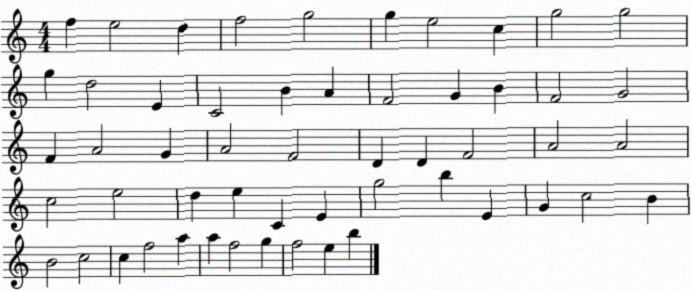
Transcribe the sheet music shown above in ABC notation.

X:1
T:
M:4/4
L:1/8
K:C
f2 e4 d2 | f4 g4 | g2 e4 c2 | g4 g4 |
g2 d4 E2 | C4 B2 A2 | F4 G2 B2 | F4 G4 |
F2 A4 G2 | A4 F4 | D2 D2 F4 | A4 A4 |
c4 e4 | d2 e2 C2 E2 | g4 b2 E2 | G2 c4 B2 |
B4 c4 | c2 f4 a2 | a2 f4 g2 | f4 e2 b2 |]